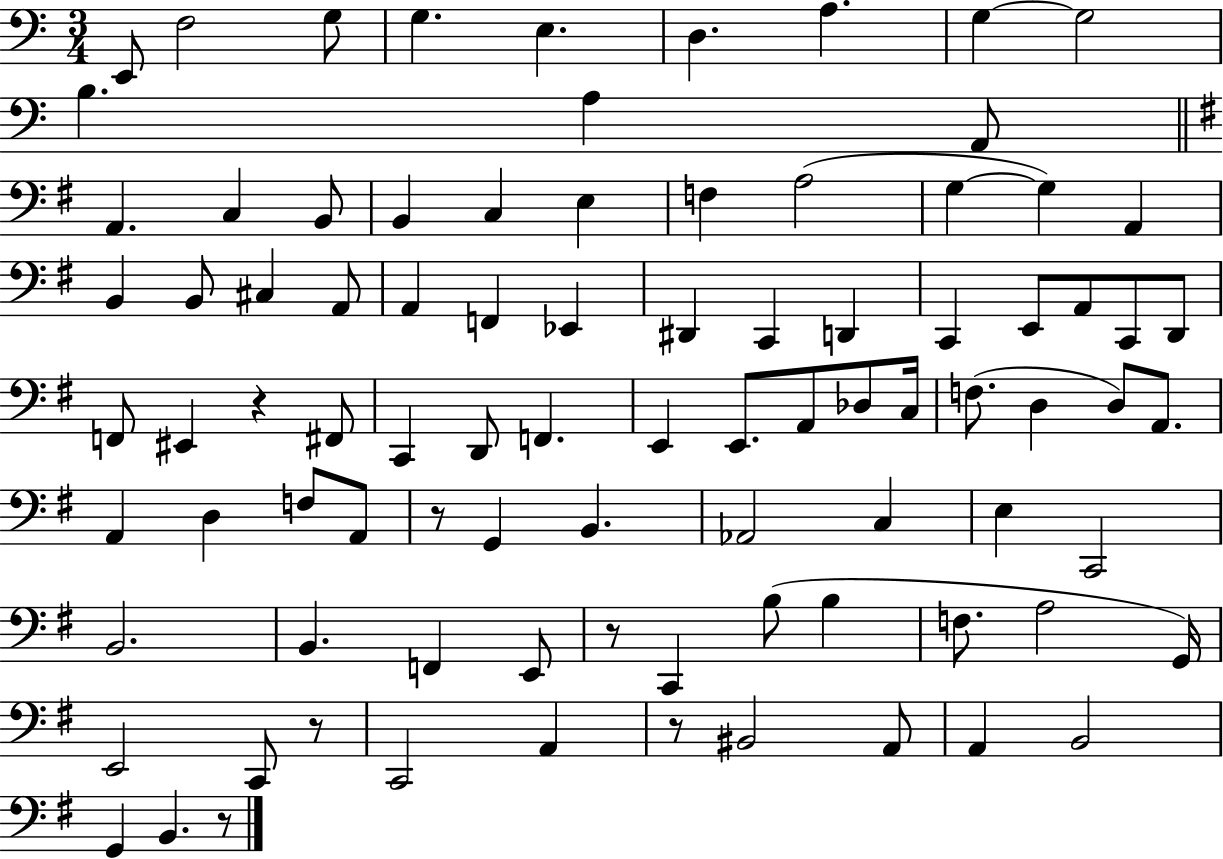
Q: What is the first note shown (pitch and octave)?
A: E2